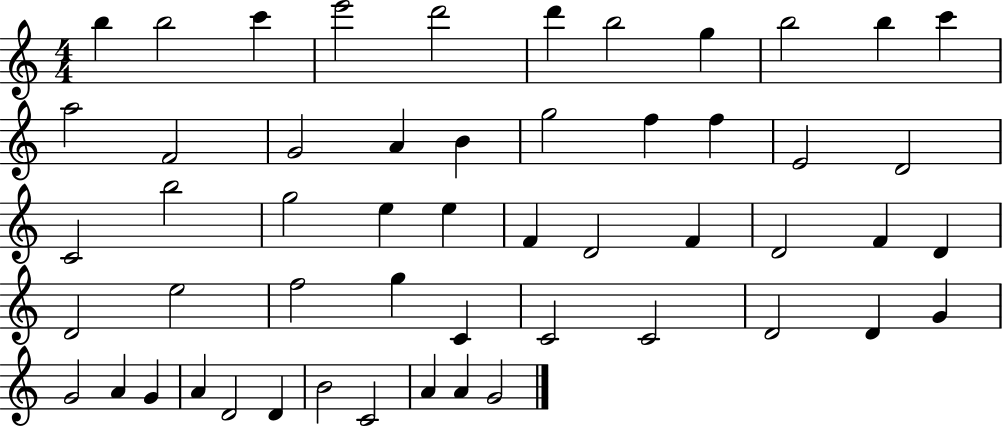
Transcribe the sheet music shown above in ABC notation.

X:1
T:
M:4/4
L:1/8
K:C
b2 b4 c'2 | e'4 d'4 | d'2 b4 g2 | b4 b2 c'2 |
a4 F4 | G4 A2 B2 | g4 f2 f2 | E4 D4 |
C4 b4 | g4 e2 e2 | F2 D4 F2 | D4 F2 D2 |
D4 e4 | f4 g2 C2 | C4 C4 | D4 D2 G2 |
G4 A2 G2 | A2 D4 D2 | B4 C4 | A2 A2 G4 |]